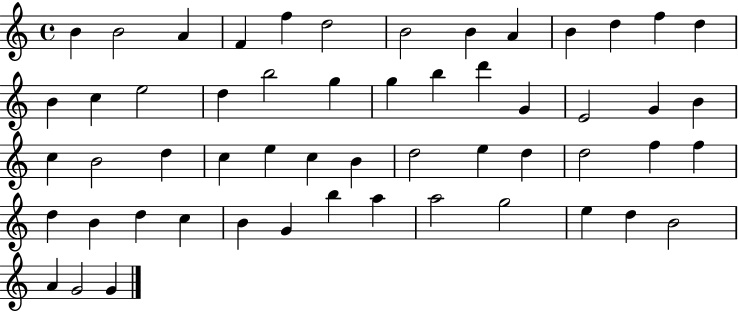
X:1
T:
M:C
L:1/8
K:C
B2 B4 A2 | F2 f2 d4 | B4 B2 A2 | B2 d2 f2 d2 |
B2 c2 e4 | d2 b4 g2 | g2 b2 d'2 G2 | E4 G2 B2 |
c2 B4 d2 | c2 e2 c2 B2 | d4 e2 d2 | d4 f2 f2 |
d2 B2 d2 c2 | B2 G2 b2 a2 | a4 g4 | e2 d2 B4 |
A2 G4 G2 |]